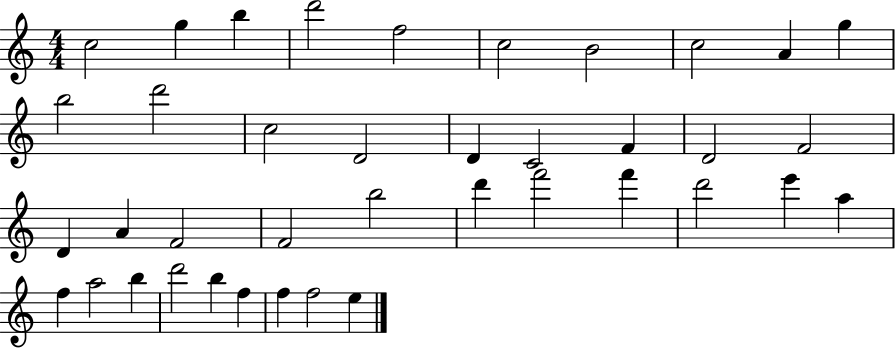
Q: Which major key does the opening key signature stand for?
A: C major